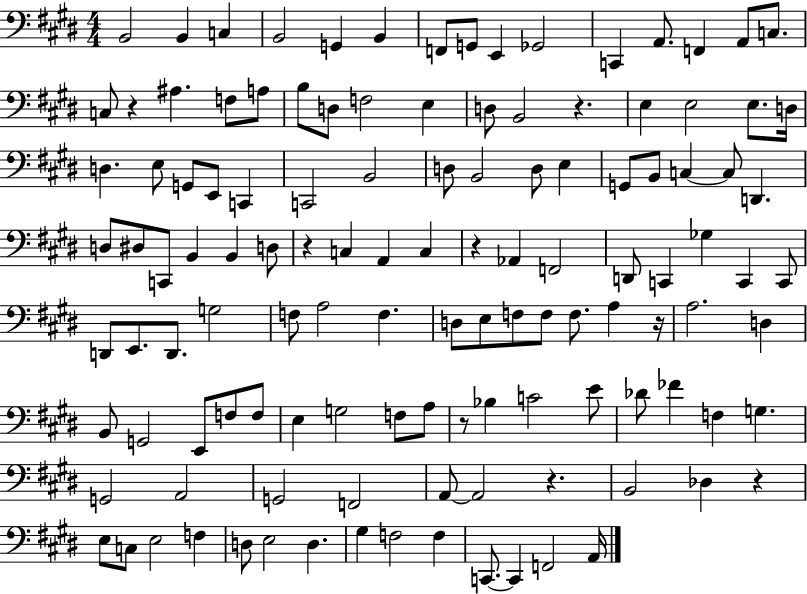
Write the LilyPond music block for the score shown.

{
  \clef bass
  \numericTimeSignature
  \time 4/4
  \key e \major
  b,2 b,4 c4 | b,2 g,4 b,4 | f,8 g,8 e,4 ges,2 | c,4 a,8. f,4 a,8 c8. | \break c8 r4 ais4. f8 a8 | b8 d8 f2 e4 | d8 b,2 r4. | e4 e2 e8. d16 | \break d4. e8 g,8 e,8 c,4 | c,2 b,2 | d8 b,2 d8 e4 | g,8 b,8 c4~ c8 d,4. | \break d8 dis8 c,8 b,4 b,4 d8 | r4 c4 a,4 c4 | r4 aes,4 f,2 | d,8 c,4 ges4 c,4 c,8 | \break d,8 e,8. d,8. g2 | f8 a2 f4. | d8 e8 f8 f8 f8. a4 r16 | a2. d4 | \break b,8 g,2 e,8 f8 f8 | e4 g2 f8 a8 | r8 bes4 c'2 e'8 | des'8 fes'4 f4 g4. | \break g,2 a,2 | g,2 f,2 | a,8~ a,2 r4. | b,2 des4 r4 | \break e8 c8 e2 f4 | d8 e2 d4. | gis4 f2 f4 | c,8.~ c,4 f,2 a,16 | \break \bar "|."
}